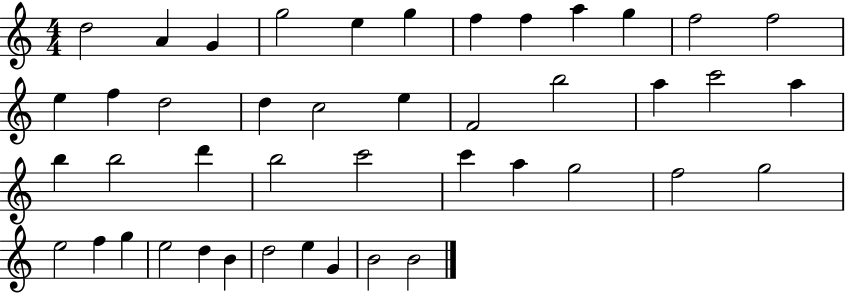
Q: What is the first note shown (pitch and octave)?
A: D5